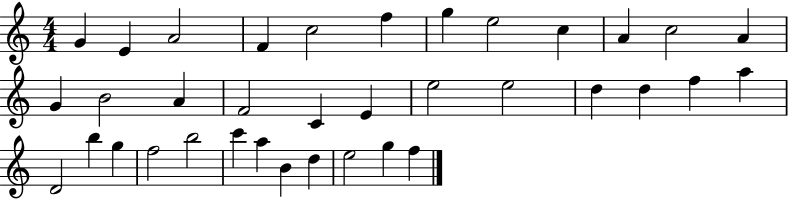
G4/q E4/q A4/h F4/q C5/h F5/q G5/q E5/h C5/q A4/q C5/h A4/q G4/q B4/h A4/q F4/h C4/q E4/q E5/h E5/h D5/q D5/q F5/q A5/q D4/h B5/q G5/q F5/h B5/h C6/q A5/q B4/q D5/q E5/h G5/q F5/q